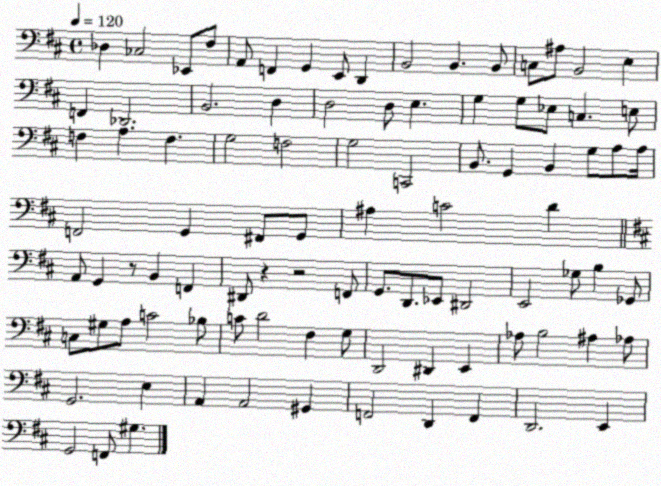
X:1
T:
M:C
L:1/8
Q:1/4=120
K:D clef=bass
_D,2 _C,4 _E,, F, | A,, =F,,2 G,,2 E,, D,,2 | B,,4 B,,3 B,, | =C, ^A, B,,4 E,2 |
=F,,2 _D,,6 | B,,6 D,2 | D,4 D, E,3 | G,2 G, _E, =C,3 =E, |
=F,2 A,3 =F,3 | G,4 =F,4 | G,4 =C,,4 | B,,3/2 G,,2 B,,2 G, A, A,/2 |
=F,,4 G,,2 ^F,, G,, | ^A,2 =C4 D2 ||
K:D clef=bass
A,, G,,2 z B,,2 =F,,2 | ^D,, z2 z4 =F,, | G,,3/2 D,,3/2 _E,, ^D,,4 | E,,4 _G, B,2 _G,, |
=C, ^G, A, =C4 _B, | =C D4 F,2 G, | D,,4 ^D,,2 E,,2 | _A, B,4 ^A,2 _A, |
G,,6 E,2 | A,,2 A,,4 ^G,,2 | =F,,4 D,,2 =F,,2 | D,,6 E,,2 |
G,,4 =F,, ^G,3 |]